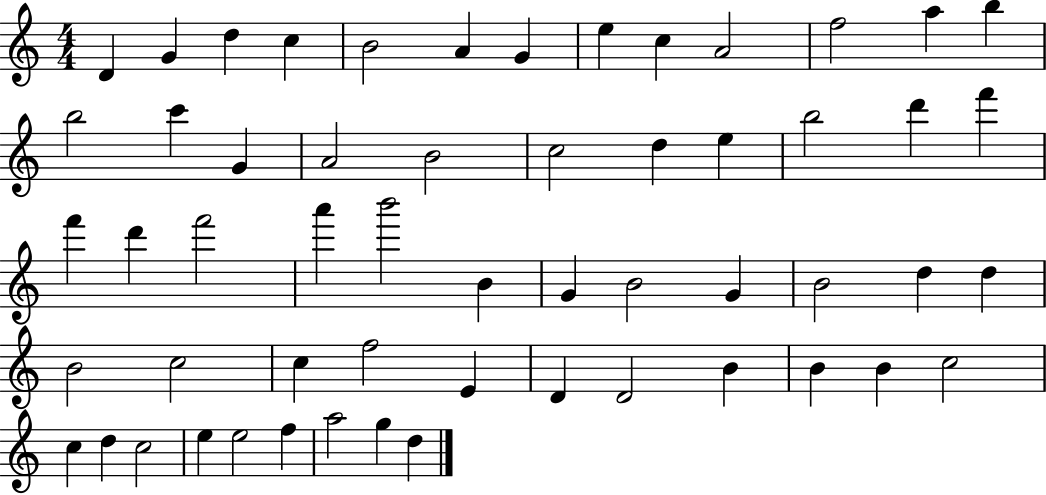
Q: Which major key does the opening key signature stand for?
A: C major